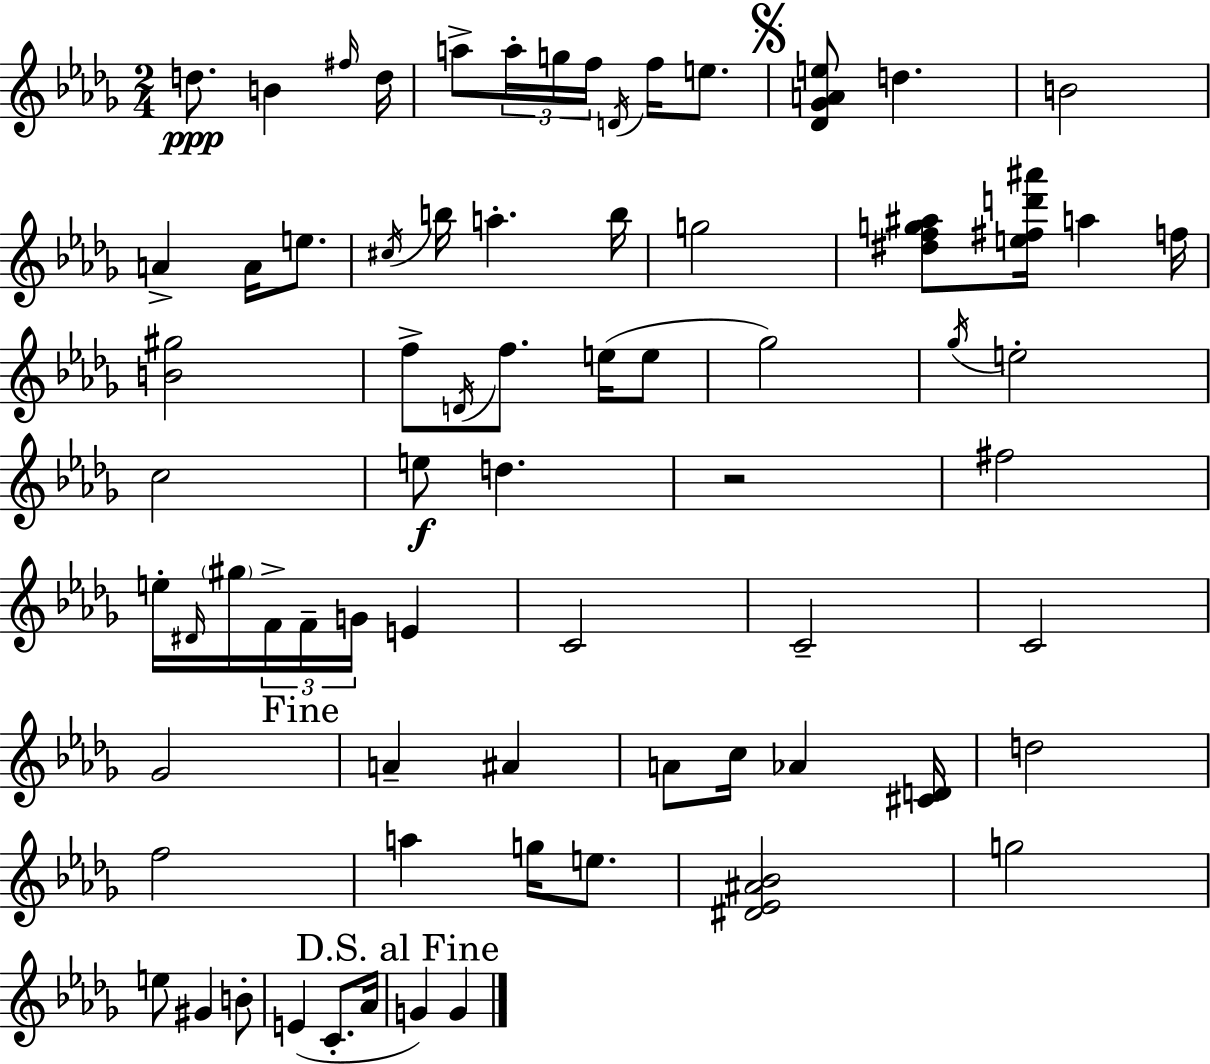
D5/e. B4/q {F#5/s} D5/s A5/e 3(A5/s G5/s F5/s) {D4/s} F5/s E5/e. [Db4,Gb4,A4,E5]/e D5/q. B4/h A4/q A4/s E5/e. {C#5/s} B5/s A5/q. B5/s G5/h [D#5,F5,G5,A#5]/e [E5,F#5,D6,A#6]/s A5/q F5/s [B4,G#5]/h F5/e {D4/s} F5/e. E5/s E5/e Gb5/h {Gb5/s} E5/h C5/h E5/e D5/q. R/h F#5/h E5/s {D#4/s} G#5/s 3(F4/s F4/s G4/s) E4/q C4/h C4/h C4/h Gb4/h A4/q A#4/q A4/e C5/s Ab4/q [C#4,D4]/s D5/h F5/h A5/q G5/s E5/e. [D#4,Eb4,A#4,Bb4]/h G5/h E5/e G#4/q B4/e E4/q C4/e. Ab4/s G4/q G4/q